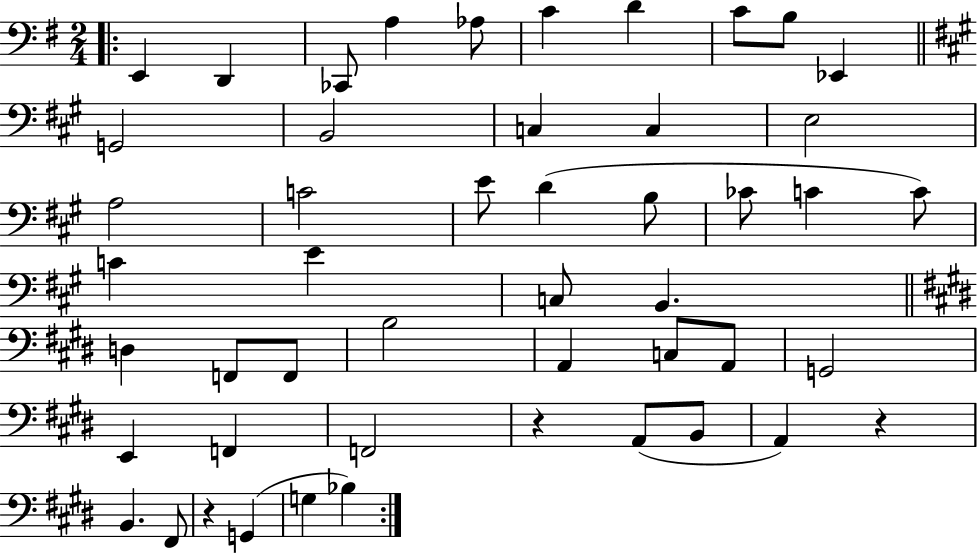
{
  \clef bass
  \numericTimeSignature
  \time 2/4
  \key g \major
  \repeat volta 2 { \bar ".|:" e,4 d,4 | ces,8 a4 aes8 | c'4 d'4 | c'8 b8 ees,4 | \break \bar "||" \break \key a \major g,2 | b,2 | c4 c4 | e2 | \break a2 | c'2 | e'8 d'4( b8 | ces'8 c'4 c'8) | \break c'4 e'4 | c8 b,4. | \bar "||" \break \key e \major d4 f,8 f,8 | b2 | a,4 c8 a,8 | g,2 | \break e,4 f,4 | f,2 | r4 a,8( b,8 | a,4) r4 | \break b,4. fis,8 | r4 g,4( | g4 bes4) | }
}